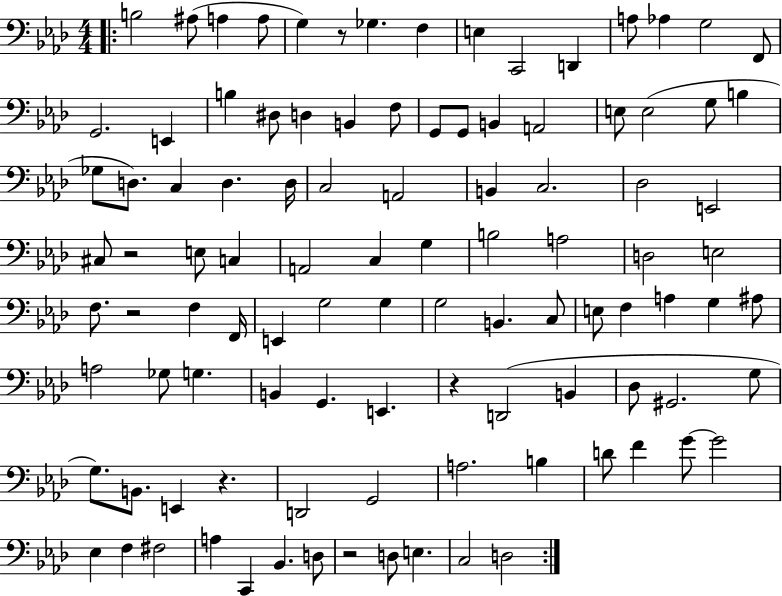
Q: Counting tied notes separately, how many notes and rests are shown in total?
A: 103